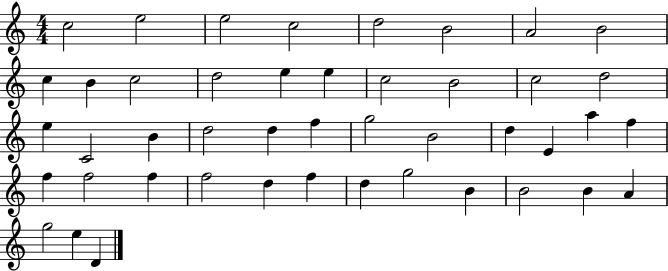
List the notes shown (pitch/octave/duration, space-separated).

C5/h E5/h E5/h C5/h D5/h B4/h A4/h B4/h C5/q B4/q C5/h D5/h E5/q E5/q C5/h B4/h C5/h D5/h E5/q C4/h B4/q D5/h D5/q F5/q G5/h B4/h D5/q E4/q A5/q F5/q F5/q F5/h F5/q F5/h D5/q F5/q D5/q G5/h B4/q B4/h B4/q A4/q G5/h E5/q D4/q